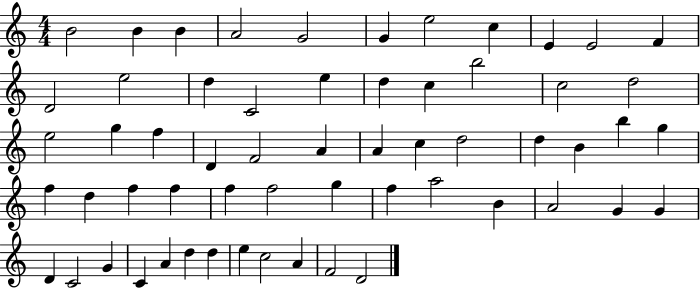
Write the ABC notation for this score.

X:1
T:
M:4/4
L:1/8
K:C
B4 B2 B2 | A4 G4 | G2 e4 c2 | E2 E4 F2 |
D4 e4 | d2 C4 e2 | d2 c2 b4 | c4 d4 |
e4 g2 f2 | D2 F4 A2 | A2 c2 d4 | d2 B2 b2 g2 |
f2 d2 f2 f2 | f2 f4 g2 | f2 a4 B2 | A4 G2 G2 |
D2 C4 G2 | C2 A2 d2 d2 | e2 c4 A2 | F4 D4 |]